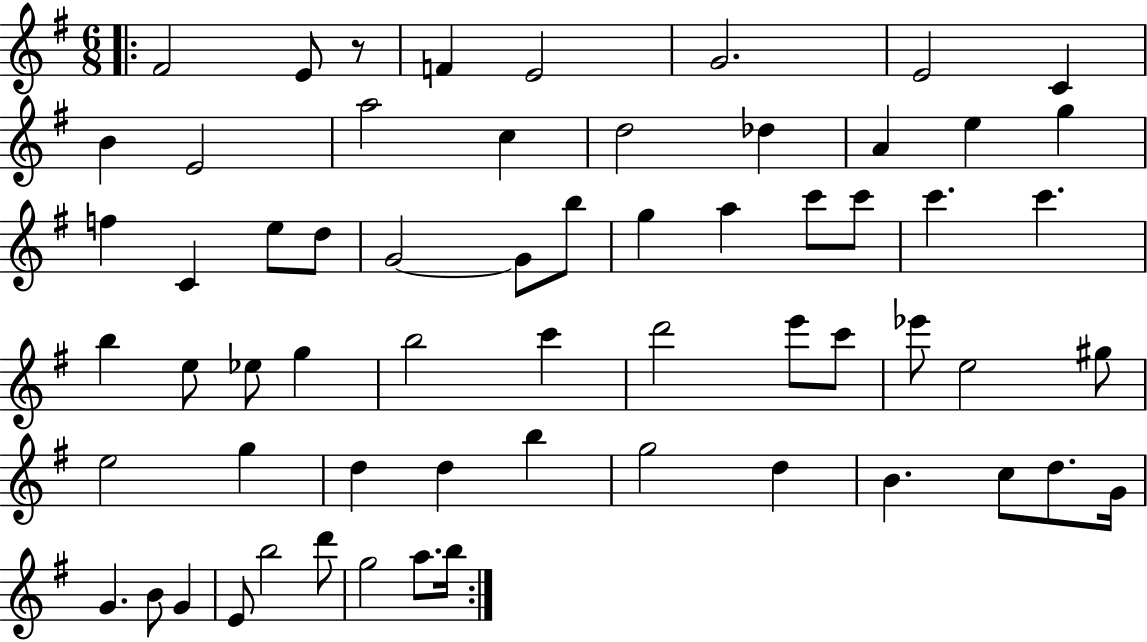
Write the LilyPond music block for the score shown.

{
  \clef treble
  \numericTimeSignature
  \time 6/8
  \key g \major
  \repeat volta 2 { \bar ".|:" fis'2 e'8 r8 | f'4 e'2 | g'2. | e'2 c'4 | \break b'4 e'2 | a''2 c''4 | d''2 des''4 | a'4 e''4 g''4 | \break f''4 c'4 e''8 d''8 | g'2~ g'8 b''8 | g''4 a''4 c'''8 c'''8 | c'''4. c'''4. | \break b''4 e''8 ees''8 g''4 | b''2 c'''4 | d'''2 e'''8 c'''8 | ees'''8 e''2 gis''8 | \break e''2 g''4 | d''4 d''4 b''4 | g''2 d''4 | b'4. c''8 d''8. g'16 | \break g'4. b'8 g'4 | e'8 b''2 d'''8 | g''2 a''8. b''16 | }
}